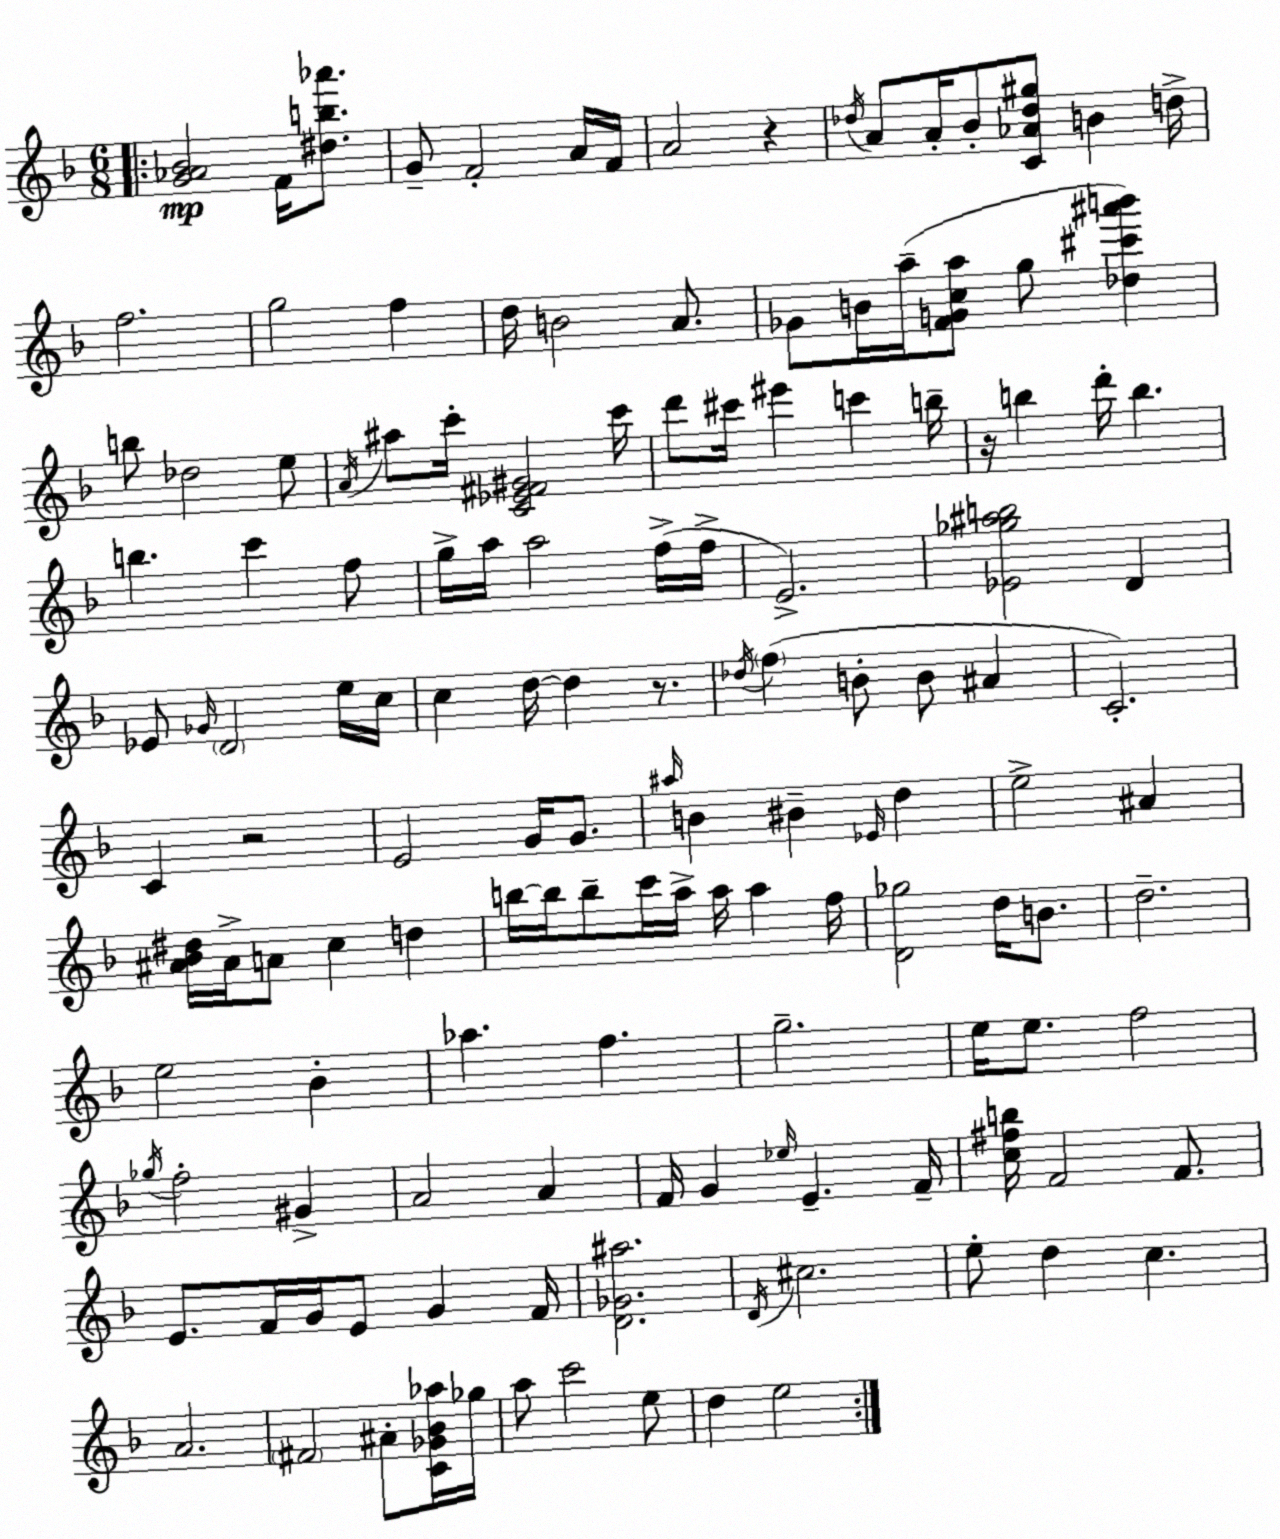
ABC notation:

X:1
T:
M:6/8
L:1/8
K:F
|: !mp![G_AB]4 F/2 [^d=b_a']3/2 | !tenuto!G .F4 A/2 F/2 | A4 z2 | {/_d/2} A .A/2 .B [C_A_d^g] =B2 !accent!=d/2 |
f6 | g4 f2 | d/2 =B4 A3/2 | _G =B/2 (!tenuto!a/2 [F=Gca] =g [_d^c'^a'=b']2) |
=b _d4 e | {/A/2} ^a .c'/2 [C_E^F^G]4 c'/2 | d' ^c'/2 ^e'2 =c'2 !tenuto!=b/2 | z/2 =b2 .d'/2 =b3 |
=b3 c'2 f | !accent!g/2 a/2 a4 (!accent!f/2 !accent!f/2 | !accent!E6) | [_E_g^a=b]4 D2 |
_E {_G/2} D4 =e/2 c/2 | c2 d/2- d2 z3/2 | {/_d/2} (f2 .=B =B ^A2 | .C6) |
C2 z4 | E4 G/2 G3/2 | {^a/2} =B2 !tenuto!^B2 {_E/2} d2 | !accent!e4 ^A2 |
[^AB^d]/2 !accent!^A/2 =A c2 =d2 | =b/2- =b/2 !tenuto!=b c'/2 !accent!a/2 a/2 a2 f/2 | [D_g]4 d/2 =B3/2 | !tenuto!d6 |
e4 .B2 | _a3 f3 | !tenuto!g6 | e/2 e3/2 f4 |
{/_g/2} .f4 !accent!^G2 | A4 A2 | F/2 G2 {_e/2} !tenuto!=E3 !tenuto!F/2 | [c^f=b]/2 =F4 =F3/2 |
E3/2 F/2 G/2 E G2 F/2 | [D_G^a]6 | {/D/2} ^c6 | .e d2 c3 |
A6 | ^F4 .^A [C_GB_a]/2 _g/2 | a c'4 e | d2 e4 :|